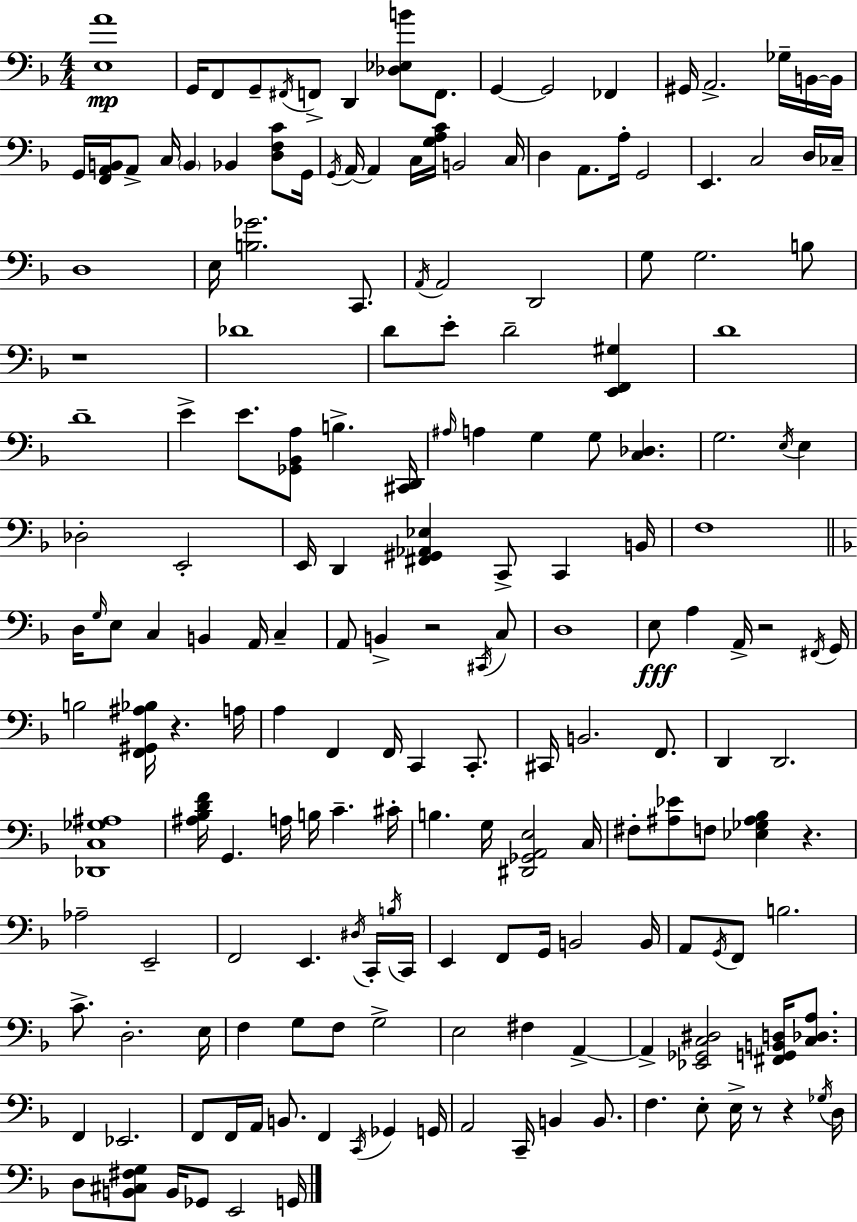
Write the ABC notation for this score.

X:1
T:
M:4/4
L:1/8
K:F clef=bass
!mp![E,A]8 | G,,/2 F,, !tenuto!G,, {/^F,,/2} !accent!=F,, D,,2 [_D,_E,=B] =F,,3/2 | G,,2- G,,4 _F,,2 | ^G,,/2 !accent!A,,6 !tenuto!_G,/2 =B,,/2- =B,,/2 |
G,,/2 [F,,A,,=B,,]/2 !accent!A,, C,/2 =B,,2 _B,,2 [D,F,C] G,,/2 | {/G,,/2} A,,/2- A,,2 C,/2 [G,A,C]/2 =B,,4 C,/2 | D,2 A,,3/2 .A,/2 G,,4 | E,,3 C,4 D,/2 !tenuto!_C,/2 |
D,8 | E,/2 [=B,_G]6 C,,3/2 | {/A,,/2} A,,4 D,,4 | G, G,6 =B, |
z8 | _D8 | D .E !tenuto!D4 [E,,F,,^G,]2 | D8 |
!tenuto!D8 | !accent!E2 E3/2 [_G,,B,,A,] !accent!=B,3 [^C,,D,,]/2 | {^A,/2} =A,2 G,2 G, [C,_D,]3 | G,6 {/E,/2} E,2 |
._D,4 .E,,4 | E,,/2 D,,2 [^F,,^G,,_A,,_E,]2 !accent!C,, C,,2 =B,,/2 | F,8 ||
K:F clef=bass
D,/2 {G,/2} E, C,2 =B,,2 A,,/2 !tenuto!C,2 | A,, !accent!=B,,2 z4 {/^C,,/2} =C, | D,8 | !fff!E, A,2 !accent!A,,/2 z4 {/^F,,/2} G,,/2 |
=B,4 [F,,^G,,^A,_B,]/2 z3 =A,/2 | A,2 F,,2 F,,/2 C,,2 .C,,3/2 | ^C,,/2 =B,,6 F,,3/2 | D,,2 D,,6 |
[_D,,C,_G,^A,]8 | [^A,B,DF]/2 G,,3 =A,/2 =B,/2 !tenuto!C3 .^C/2 | =B,3 G,/2 [^D,,_G,,A,,E,]4 C,/2 | .^F, [^A,_E] =F, [_E,_G,^A,B,]2 z3 |
!tenuto!_A,4 !tenuto!E,,4 | F,,4 E,,3 {/^D,/2} .C,,/2 {/=B,/2} C,,/2 | E,,2 F,, G,,/2 =B,,4 =B,,/2 | A,, {/G,,/2} F,, =B,6 |
!accent!C3/2 .D,6 E,/2 | F,2 G, F, !accent!G,4 | E,4 ^F,2 !accent!A,,2- | !accent!A,,2 [_E,,_G,,C,^D,]4 [^F,,=G,,=B,,=D,]/2 [C,_D,A,]3/2 |
F,,2 _E,,6 | F,, F,,/2 A,,/2 =B,,3/2 F,,2 {/C,,/2} _G,,2 =G,,/2 | A,,4 !tenuto!C,,/2 =B,,2 =B,,3/2 | F,3 .E, !accent!E,/2 z z2 {/_G,/2} D,/2 |
D, [=B,,^C,^F,G,] =B,,/2 _G,, E,,4 =G,,/2 |]